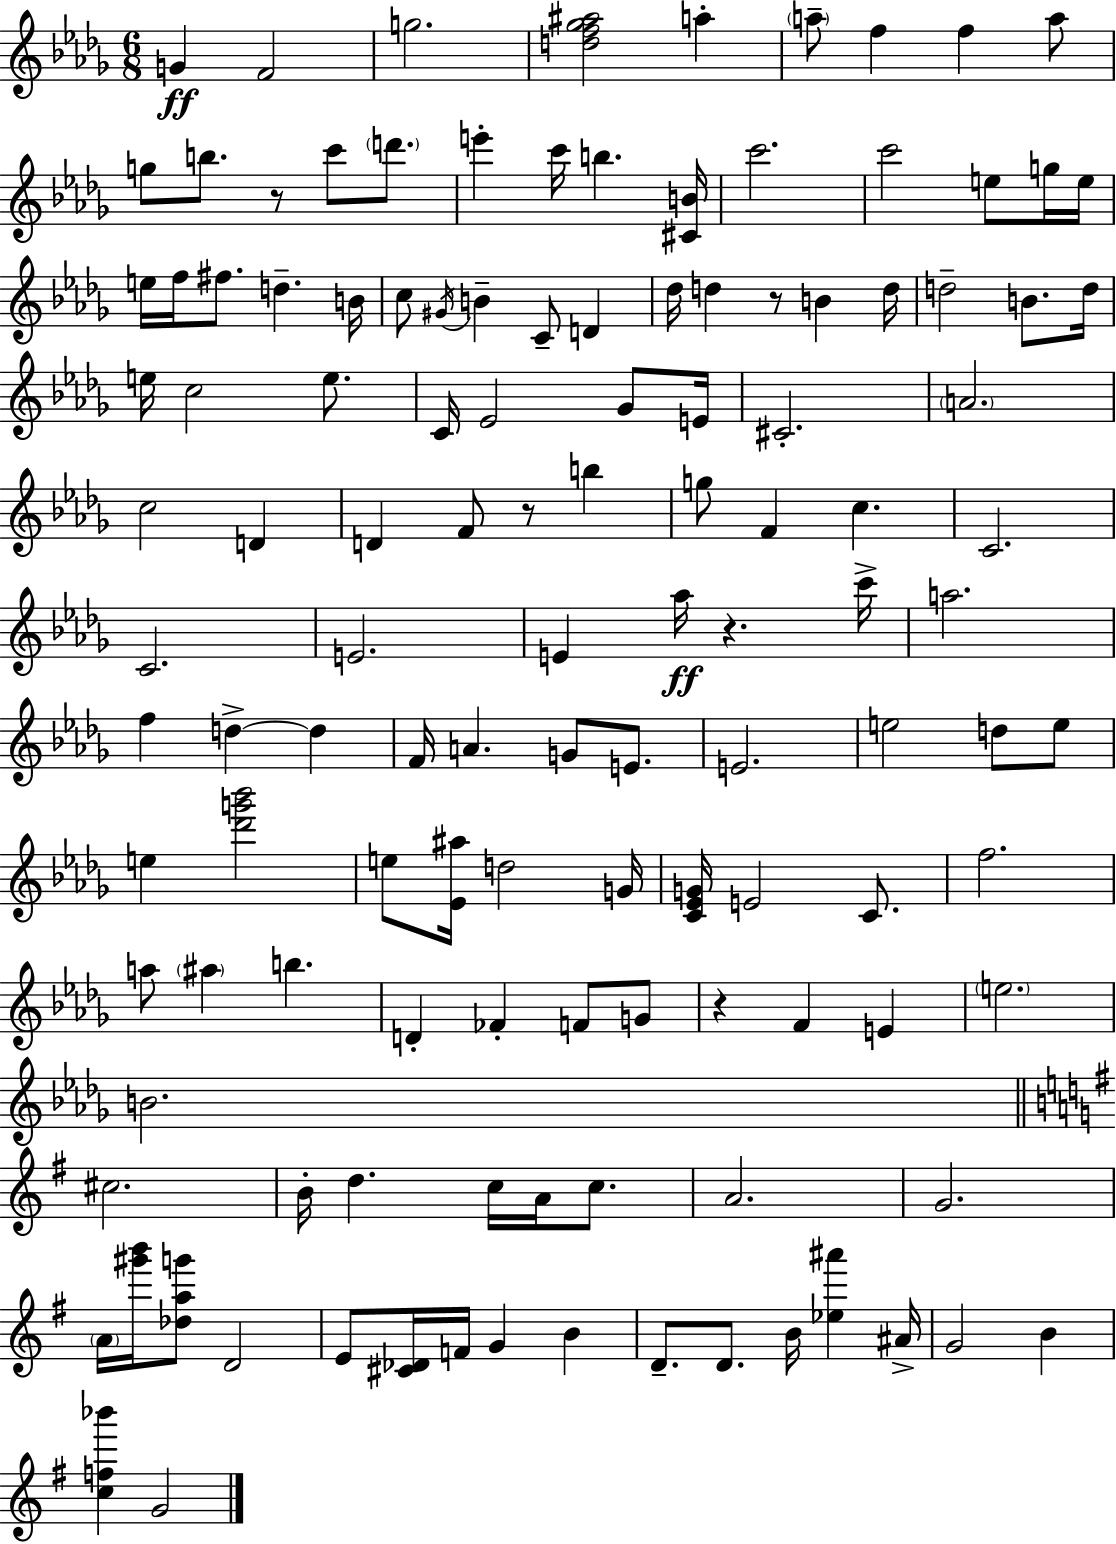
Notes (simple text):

G4/q F4/h G5/h. [D5,F5,Gb5,A#5]/h A5/q A5/e F5/q F5/q A5/e G5/e B5/e. R/e C6/e D6/e. E6/q C6/s B5/q. [C#4,B4]/s C6/h. C6/h E5/e G5/s E5/s E5/s F5/s F#5/e. D5/q. B4/s C5/e {G#4/s} B4/q C4/e D4/q Db5/s D5/q R/e B4/q D5/s D5/h B4/e. D5/s E5/s C5/h E5/e. C4/s Eb4/h Gb4/e E4/s C#4/h. A4/h. C5/h D4/q D4/q F4/e R/e B5/q G5/e F4/q C5/q. C4/h. C4/h. E4/h. E4/q Ab5/s R/q. C6/s A5/h. F5/q D5/q D5/q F4/s A4/q. G4/e E4/e. E4/h. E5/h D5/e E5/e E5/q [Db6,G6,Bb6]/h E5/e [Eb4,A#5]/s D5/h G4/s [C4,Eb4,G4]/s E4/h C4/e. F5/h. A5/e A#5/q B5/q. D4/q Fb4/q F4/e G4/e R/q F4/q E4/q E5/h. B4/h. C#5/h. B4/s D5/q. C5/s A4/s C5/e. A4/h. G4/h. A4/s [G#6,B6]/s [Db5,A5,G6]/e D4/h E4/e [C#4,Db4]/s F4/s G4/q B4/q D4/e. D4/e. B4/s [Eb5,A#6]/q A#4/s G4/h B4/q [C5,F5,Bb6]/q G4/h